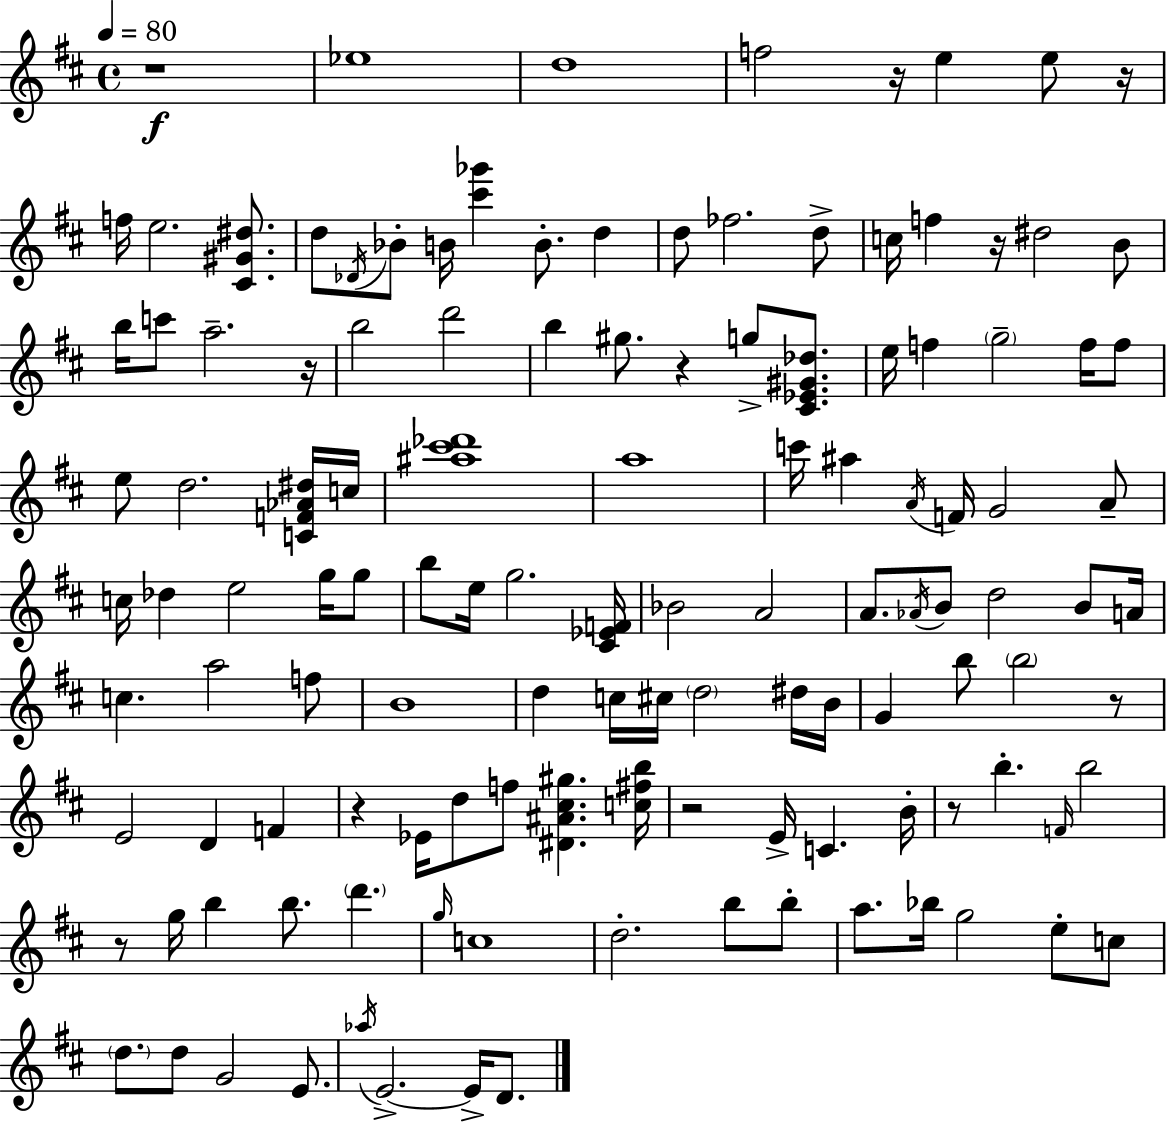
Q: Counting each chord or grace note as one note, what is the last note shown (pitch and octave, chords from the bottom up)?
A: D4